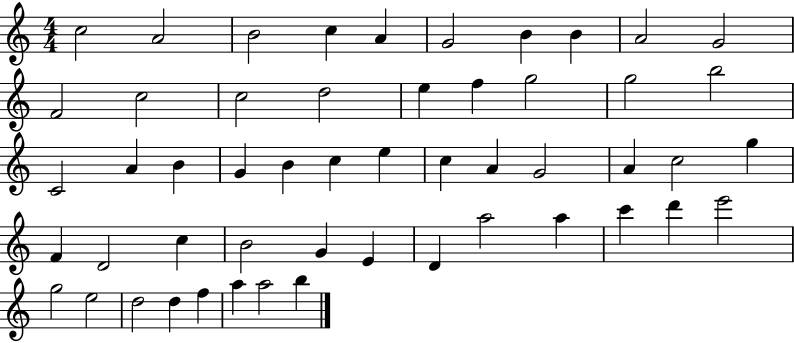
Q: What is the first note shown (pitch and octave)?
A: C5